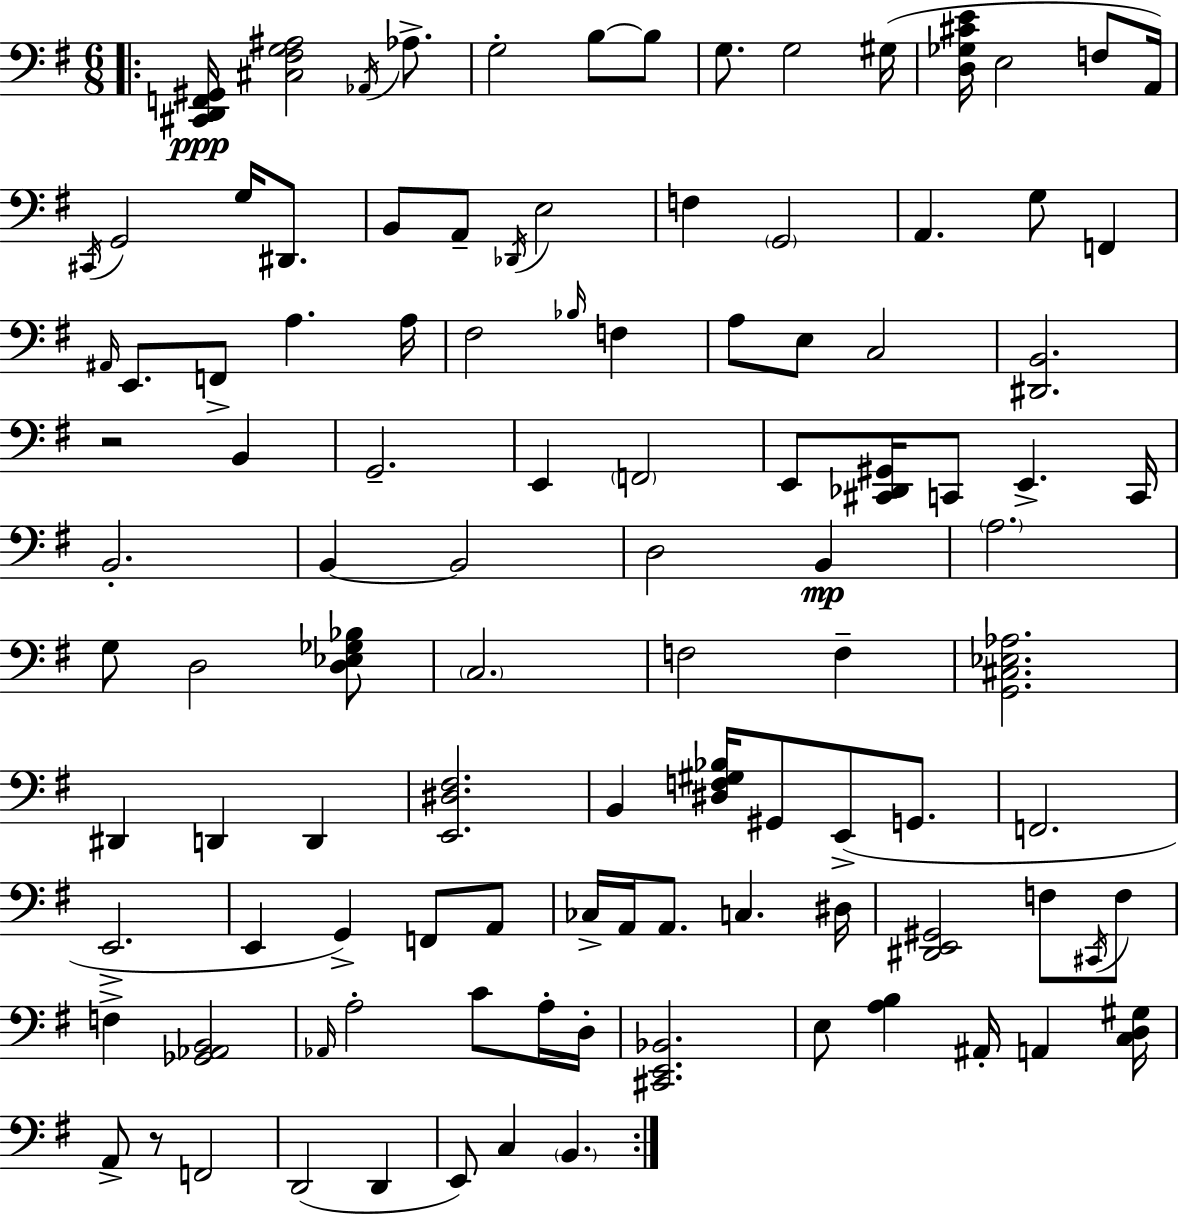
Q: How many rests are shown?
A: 2